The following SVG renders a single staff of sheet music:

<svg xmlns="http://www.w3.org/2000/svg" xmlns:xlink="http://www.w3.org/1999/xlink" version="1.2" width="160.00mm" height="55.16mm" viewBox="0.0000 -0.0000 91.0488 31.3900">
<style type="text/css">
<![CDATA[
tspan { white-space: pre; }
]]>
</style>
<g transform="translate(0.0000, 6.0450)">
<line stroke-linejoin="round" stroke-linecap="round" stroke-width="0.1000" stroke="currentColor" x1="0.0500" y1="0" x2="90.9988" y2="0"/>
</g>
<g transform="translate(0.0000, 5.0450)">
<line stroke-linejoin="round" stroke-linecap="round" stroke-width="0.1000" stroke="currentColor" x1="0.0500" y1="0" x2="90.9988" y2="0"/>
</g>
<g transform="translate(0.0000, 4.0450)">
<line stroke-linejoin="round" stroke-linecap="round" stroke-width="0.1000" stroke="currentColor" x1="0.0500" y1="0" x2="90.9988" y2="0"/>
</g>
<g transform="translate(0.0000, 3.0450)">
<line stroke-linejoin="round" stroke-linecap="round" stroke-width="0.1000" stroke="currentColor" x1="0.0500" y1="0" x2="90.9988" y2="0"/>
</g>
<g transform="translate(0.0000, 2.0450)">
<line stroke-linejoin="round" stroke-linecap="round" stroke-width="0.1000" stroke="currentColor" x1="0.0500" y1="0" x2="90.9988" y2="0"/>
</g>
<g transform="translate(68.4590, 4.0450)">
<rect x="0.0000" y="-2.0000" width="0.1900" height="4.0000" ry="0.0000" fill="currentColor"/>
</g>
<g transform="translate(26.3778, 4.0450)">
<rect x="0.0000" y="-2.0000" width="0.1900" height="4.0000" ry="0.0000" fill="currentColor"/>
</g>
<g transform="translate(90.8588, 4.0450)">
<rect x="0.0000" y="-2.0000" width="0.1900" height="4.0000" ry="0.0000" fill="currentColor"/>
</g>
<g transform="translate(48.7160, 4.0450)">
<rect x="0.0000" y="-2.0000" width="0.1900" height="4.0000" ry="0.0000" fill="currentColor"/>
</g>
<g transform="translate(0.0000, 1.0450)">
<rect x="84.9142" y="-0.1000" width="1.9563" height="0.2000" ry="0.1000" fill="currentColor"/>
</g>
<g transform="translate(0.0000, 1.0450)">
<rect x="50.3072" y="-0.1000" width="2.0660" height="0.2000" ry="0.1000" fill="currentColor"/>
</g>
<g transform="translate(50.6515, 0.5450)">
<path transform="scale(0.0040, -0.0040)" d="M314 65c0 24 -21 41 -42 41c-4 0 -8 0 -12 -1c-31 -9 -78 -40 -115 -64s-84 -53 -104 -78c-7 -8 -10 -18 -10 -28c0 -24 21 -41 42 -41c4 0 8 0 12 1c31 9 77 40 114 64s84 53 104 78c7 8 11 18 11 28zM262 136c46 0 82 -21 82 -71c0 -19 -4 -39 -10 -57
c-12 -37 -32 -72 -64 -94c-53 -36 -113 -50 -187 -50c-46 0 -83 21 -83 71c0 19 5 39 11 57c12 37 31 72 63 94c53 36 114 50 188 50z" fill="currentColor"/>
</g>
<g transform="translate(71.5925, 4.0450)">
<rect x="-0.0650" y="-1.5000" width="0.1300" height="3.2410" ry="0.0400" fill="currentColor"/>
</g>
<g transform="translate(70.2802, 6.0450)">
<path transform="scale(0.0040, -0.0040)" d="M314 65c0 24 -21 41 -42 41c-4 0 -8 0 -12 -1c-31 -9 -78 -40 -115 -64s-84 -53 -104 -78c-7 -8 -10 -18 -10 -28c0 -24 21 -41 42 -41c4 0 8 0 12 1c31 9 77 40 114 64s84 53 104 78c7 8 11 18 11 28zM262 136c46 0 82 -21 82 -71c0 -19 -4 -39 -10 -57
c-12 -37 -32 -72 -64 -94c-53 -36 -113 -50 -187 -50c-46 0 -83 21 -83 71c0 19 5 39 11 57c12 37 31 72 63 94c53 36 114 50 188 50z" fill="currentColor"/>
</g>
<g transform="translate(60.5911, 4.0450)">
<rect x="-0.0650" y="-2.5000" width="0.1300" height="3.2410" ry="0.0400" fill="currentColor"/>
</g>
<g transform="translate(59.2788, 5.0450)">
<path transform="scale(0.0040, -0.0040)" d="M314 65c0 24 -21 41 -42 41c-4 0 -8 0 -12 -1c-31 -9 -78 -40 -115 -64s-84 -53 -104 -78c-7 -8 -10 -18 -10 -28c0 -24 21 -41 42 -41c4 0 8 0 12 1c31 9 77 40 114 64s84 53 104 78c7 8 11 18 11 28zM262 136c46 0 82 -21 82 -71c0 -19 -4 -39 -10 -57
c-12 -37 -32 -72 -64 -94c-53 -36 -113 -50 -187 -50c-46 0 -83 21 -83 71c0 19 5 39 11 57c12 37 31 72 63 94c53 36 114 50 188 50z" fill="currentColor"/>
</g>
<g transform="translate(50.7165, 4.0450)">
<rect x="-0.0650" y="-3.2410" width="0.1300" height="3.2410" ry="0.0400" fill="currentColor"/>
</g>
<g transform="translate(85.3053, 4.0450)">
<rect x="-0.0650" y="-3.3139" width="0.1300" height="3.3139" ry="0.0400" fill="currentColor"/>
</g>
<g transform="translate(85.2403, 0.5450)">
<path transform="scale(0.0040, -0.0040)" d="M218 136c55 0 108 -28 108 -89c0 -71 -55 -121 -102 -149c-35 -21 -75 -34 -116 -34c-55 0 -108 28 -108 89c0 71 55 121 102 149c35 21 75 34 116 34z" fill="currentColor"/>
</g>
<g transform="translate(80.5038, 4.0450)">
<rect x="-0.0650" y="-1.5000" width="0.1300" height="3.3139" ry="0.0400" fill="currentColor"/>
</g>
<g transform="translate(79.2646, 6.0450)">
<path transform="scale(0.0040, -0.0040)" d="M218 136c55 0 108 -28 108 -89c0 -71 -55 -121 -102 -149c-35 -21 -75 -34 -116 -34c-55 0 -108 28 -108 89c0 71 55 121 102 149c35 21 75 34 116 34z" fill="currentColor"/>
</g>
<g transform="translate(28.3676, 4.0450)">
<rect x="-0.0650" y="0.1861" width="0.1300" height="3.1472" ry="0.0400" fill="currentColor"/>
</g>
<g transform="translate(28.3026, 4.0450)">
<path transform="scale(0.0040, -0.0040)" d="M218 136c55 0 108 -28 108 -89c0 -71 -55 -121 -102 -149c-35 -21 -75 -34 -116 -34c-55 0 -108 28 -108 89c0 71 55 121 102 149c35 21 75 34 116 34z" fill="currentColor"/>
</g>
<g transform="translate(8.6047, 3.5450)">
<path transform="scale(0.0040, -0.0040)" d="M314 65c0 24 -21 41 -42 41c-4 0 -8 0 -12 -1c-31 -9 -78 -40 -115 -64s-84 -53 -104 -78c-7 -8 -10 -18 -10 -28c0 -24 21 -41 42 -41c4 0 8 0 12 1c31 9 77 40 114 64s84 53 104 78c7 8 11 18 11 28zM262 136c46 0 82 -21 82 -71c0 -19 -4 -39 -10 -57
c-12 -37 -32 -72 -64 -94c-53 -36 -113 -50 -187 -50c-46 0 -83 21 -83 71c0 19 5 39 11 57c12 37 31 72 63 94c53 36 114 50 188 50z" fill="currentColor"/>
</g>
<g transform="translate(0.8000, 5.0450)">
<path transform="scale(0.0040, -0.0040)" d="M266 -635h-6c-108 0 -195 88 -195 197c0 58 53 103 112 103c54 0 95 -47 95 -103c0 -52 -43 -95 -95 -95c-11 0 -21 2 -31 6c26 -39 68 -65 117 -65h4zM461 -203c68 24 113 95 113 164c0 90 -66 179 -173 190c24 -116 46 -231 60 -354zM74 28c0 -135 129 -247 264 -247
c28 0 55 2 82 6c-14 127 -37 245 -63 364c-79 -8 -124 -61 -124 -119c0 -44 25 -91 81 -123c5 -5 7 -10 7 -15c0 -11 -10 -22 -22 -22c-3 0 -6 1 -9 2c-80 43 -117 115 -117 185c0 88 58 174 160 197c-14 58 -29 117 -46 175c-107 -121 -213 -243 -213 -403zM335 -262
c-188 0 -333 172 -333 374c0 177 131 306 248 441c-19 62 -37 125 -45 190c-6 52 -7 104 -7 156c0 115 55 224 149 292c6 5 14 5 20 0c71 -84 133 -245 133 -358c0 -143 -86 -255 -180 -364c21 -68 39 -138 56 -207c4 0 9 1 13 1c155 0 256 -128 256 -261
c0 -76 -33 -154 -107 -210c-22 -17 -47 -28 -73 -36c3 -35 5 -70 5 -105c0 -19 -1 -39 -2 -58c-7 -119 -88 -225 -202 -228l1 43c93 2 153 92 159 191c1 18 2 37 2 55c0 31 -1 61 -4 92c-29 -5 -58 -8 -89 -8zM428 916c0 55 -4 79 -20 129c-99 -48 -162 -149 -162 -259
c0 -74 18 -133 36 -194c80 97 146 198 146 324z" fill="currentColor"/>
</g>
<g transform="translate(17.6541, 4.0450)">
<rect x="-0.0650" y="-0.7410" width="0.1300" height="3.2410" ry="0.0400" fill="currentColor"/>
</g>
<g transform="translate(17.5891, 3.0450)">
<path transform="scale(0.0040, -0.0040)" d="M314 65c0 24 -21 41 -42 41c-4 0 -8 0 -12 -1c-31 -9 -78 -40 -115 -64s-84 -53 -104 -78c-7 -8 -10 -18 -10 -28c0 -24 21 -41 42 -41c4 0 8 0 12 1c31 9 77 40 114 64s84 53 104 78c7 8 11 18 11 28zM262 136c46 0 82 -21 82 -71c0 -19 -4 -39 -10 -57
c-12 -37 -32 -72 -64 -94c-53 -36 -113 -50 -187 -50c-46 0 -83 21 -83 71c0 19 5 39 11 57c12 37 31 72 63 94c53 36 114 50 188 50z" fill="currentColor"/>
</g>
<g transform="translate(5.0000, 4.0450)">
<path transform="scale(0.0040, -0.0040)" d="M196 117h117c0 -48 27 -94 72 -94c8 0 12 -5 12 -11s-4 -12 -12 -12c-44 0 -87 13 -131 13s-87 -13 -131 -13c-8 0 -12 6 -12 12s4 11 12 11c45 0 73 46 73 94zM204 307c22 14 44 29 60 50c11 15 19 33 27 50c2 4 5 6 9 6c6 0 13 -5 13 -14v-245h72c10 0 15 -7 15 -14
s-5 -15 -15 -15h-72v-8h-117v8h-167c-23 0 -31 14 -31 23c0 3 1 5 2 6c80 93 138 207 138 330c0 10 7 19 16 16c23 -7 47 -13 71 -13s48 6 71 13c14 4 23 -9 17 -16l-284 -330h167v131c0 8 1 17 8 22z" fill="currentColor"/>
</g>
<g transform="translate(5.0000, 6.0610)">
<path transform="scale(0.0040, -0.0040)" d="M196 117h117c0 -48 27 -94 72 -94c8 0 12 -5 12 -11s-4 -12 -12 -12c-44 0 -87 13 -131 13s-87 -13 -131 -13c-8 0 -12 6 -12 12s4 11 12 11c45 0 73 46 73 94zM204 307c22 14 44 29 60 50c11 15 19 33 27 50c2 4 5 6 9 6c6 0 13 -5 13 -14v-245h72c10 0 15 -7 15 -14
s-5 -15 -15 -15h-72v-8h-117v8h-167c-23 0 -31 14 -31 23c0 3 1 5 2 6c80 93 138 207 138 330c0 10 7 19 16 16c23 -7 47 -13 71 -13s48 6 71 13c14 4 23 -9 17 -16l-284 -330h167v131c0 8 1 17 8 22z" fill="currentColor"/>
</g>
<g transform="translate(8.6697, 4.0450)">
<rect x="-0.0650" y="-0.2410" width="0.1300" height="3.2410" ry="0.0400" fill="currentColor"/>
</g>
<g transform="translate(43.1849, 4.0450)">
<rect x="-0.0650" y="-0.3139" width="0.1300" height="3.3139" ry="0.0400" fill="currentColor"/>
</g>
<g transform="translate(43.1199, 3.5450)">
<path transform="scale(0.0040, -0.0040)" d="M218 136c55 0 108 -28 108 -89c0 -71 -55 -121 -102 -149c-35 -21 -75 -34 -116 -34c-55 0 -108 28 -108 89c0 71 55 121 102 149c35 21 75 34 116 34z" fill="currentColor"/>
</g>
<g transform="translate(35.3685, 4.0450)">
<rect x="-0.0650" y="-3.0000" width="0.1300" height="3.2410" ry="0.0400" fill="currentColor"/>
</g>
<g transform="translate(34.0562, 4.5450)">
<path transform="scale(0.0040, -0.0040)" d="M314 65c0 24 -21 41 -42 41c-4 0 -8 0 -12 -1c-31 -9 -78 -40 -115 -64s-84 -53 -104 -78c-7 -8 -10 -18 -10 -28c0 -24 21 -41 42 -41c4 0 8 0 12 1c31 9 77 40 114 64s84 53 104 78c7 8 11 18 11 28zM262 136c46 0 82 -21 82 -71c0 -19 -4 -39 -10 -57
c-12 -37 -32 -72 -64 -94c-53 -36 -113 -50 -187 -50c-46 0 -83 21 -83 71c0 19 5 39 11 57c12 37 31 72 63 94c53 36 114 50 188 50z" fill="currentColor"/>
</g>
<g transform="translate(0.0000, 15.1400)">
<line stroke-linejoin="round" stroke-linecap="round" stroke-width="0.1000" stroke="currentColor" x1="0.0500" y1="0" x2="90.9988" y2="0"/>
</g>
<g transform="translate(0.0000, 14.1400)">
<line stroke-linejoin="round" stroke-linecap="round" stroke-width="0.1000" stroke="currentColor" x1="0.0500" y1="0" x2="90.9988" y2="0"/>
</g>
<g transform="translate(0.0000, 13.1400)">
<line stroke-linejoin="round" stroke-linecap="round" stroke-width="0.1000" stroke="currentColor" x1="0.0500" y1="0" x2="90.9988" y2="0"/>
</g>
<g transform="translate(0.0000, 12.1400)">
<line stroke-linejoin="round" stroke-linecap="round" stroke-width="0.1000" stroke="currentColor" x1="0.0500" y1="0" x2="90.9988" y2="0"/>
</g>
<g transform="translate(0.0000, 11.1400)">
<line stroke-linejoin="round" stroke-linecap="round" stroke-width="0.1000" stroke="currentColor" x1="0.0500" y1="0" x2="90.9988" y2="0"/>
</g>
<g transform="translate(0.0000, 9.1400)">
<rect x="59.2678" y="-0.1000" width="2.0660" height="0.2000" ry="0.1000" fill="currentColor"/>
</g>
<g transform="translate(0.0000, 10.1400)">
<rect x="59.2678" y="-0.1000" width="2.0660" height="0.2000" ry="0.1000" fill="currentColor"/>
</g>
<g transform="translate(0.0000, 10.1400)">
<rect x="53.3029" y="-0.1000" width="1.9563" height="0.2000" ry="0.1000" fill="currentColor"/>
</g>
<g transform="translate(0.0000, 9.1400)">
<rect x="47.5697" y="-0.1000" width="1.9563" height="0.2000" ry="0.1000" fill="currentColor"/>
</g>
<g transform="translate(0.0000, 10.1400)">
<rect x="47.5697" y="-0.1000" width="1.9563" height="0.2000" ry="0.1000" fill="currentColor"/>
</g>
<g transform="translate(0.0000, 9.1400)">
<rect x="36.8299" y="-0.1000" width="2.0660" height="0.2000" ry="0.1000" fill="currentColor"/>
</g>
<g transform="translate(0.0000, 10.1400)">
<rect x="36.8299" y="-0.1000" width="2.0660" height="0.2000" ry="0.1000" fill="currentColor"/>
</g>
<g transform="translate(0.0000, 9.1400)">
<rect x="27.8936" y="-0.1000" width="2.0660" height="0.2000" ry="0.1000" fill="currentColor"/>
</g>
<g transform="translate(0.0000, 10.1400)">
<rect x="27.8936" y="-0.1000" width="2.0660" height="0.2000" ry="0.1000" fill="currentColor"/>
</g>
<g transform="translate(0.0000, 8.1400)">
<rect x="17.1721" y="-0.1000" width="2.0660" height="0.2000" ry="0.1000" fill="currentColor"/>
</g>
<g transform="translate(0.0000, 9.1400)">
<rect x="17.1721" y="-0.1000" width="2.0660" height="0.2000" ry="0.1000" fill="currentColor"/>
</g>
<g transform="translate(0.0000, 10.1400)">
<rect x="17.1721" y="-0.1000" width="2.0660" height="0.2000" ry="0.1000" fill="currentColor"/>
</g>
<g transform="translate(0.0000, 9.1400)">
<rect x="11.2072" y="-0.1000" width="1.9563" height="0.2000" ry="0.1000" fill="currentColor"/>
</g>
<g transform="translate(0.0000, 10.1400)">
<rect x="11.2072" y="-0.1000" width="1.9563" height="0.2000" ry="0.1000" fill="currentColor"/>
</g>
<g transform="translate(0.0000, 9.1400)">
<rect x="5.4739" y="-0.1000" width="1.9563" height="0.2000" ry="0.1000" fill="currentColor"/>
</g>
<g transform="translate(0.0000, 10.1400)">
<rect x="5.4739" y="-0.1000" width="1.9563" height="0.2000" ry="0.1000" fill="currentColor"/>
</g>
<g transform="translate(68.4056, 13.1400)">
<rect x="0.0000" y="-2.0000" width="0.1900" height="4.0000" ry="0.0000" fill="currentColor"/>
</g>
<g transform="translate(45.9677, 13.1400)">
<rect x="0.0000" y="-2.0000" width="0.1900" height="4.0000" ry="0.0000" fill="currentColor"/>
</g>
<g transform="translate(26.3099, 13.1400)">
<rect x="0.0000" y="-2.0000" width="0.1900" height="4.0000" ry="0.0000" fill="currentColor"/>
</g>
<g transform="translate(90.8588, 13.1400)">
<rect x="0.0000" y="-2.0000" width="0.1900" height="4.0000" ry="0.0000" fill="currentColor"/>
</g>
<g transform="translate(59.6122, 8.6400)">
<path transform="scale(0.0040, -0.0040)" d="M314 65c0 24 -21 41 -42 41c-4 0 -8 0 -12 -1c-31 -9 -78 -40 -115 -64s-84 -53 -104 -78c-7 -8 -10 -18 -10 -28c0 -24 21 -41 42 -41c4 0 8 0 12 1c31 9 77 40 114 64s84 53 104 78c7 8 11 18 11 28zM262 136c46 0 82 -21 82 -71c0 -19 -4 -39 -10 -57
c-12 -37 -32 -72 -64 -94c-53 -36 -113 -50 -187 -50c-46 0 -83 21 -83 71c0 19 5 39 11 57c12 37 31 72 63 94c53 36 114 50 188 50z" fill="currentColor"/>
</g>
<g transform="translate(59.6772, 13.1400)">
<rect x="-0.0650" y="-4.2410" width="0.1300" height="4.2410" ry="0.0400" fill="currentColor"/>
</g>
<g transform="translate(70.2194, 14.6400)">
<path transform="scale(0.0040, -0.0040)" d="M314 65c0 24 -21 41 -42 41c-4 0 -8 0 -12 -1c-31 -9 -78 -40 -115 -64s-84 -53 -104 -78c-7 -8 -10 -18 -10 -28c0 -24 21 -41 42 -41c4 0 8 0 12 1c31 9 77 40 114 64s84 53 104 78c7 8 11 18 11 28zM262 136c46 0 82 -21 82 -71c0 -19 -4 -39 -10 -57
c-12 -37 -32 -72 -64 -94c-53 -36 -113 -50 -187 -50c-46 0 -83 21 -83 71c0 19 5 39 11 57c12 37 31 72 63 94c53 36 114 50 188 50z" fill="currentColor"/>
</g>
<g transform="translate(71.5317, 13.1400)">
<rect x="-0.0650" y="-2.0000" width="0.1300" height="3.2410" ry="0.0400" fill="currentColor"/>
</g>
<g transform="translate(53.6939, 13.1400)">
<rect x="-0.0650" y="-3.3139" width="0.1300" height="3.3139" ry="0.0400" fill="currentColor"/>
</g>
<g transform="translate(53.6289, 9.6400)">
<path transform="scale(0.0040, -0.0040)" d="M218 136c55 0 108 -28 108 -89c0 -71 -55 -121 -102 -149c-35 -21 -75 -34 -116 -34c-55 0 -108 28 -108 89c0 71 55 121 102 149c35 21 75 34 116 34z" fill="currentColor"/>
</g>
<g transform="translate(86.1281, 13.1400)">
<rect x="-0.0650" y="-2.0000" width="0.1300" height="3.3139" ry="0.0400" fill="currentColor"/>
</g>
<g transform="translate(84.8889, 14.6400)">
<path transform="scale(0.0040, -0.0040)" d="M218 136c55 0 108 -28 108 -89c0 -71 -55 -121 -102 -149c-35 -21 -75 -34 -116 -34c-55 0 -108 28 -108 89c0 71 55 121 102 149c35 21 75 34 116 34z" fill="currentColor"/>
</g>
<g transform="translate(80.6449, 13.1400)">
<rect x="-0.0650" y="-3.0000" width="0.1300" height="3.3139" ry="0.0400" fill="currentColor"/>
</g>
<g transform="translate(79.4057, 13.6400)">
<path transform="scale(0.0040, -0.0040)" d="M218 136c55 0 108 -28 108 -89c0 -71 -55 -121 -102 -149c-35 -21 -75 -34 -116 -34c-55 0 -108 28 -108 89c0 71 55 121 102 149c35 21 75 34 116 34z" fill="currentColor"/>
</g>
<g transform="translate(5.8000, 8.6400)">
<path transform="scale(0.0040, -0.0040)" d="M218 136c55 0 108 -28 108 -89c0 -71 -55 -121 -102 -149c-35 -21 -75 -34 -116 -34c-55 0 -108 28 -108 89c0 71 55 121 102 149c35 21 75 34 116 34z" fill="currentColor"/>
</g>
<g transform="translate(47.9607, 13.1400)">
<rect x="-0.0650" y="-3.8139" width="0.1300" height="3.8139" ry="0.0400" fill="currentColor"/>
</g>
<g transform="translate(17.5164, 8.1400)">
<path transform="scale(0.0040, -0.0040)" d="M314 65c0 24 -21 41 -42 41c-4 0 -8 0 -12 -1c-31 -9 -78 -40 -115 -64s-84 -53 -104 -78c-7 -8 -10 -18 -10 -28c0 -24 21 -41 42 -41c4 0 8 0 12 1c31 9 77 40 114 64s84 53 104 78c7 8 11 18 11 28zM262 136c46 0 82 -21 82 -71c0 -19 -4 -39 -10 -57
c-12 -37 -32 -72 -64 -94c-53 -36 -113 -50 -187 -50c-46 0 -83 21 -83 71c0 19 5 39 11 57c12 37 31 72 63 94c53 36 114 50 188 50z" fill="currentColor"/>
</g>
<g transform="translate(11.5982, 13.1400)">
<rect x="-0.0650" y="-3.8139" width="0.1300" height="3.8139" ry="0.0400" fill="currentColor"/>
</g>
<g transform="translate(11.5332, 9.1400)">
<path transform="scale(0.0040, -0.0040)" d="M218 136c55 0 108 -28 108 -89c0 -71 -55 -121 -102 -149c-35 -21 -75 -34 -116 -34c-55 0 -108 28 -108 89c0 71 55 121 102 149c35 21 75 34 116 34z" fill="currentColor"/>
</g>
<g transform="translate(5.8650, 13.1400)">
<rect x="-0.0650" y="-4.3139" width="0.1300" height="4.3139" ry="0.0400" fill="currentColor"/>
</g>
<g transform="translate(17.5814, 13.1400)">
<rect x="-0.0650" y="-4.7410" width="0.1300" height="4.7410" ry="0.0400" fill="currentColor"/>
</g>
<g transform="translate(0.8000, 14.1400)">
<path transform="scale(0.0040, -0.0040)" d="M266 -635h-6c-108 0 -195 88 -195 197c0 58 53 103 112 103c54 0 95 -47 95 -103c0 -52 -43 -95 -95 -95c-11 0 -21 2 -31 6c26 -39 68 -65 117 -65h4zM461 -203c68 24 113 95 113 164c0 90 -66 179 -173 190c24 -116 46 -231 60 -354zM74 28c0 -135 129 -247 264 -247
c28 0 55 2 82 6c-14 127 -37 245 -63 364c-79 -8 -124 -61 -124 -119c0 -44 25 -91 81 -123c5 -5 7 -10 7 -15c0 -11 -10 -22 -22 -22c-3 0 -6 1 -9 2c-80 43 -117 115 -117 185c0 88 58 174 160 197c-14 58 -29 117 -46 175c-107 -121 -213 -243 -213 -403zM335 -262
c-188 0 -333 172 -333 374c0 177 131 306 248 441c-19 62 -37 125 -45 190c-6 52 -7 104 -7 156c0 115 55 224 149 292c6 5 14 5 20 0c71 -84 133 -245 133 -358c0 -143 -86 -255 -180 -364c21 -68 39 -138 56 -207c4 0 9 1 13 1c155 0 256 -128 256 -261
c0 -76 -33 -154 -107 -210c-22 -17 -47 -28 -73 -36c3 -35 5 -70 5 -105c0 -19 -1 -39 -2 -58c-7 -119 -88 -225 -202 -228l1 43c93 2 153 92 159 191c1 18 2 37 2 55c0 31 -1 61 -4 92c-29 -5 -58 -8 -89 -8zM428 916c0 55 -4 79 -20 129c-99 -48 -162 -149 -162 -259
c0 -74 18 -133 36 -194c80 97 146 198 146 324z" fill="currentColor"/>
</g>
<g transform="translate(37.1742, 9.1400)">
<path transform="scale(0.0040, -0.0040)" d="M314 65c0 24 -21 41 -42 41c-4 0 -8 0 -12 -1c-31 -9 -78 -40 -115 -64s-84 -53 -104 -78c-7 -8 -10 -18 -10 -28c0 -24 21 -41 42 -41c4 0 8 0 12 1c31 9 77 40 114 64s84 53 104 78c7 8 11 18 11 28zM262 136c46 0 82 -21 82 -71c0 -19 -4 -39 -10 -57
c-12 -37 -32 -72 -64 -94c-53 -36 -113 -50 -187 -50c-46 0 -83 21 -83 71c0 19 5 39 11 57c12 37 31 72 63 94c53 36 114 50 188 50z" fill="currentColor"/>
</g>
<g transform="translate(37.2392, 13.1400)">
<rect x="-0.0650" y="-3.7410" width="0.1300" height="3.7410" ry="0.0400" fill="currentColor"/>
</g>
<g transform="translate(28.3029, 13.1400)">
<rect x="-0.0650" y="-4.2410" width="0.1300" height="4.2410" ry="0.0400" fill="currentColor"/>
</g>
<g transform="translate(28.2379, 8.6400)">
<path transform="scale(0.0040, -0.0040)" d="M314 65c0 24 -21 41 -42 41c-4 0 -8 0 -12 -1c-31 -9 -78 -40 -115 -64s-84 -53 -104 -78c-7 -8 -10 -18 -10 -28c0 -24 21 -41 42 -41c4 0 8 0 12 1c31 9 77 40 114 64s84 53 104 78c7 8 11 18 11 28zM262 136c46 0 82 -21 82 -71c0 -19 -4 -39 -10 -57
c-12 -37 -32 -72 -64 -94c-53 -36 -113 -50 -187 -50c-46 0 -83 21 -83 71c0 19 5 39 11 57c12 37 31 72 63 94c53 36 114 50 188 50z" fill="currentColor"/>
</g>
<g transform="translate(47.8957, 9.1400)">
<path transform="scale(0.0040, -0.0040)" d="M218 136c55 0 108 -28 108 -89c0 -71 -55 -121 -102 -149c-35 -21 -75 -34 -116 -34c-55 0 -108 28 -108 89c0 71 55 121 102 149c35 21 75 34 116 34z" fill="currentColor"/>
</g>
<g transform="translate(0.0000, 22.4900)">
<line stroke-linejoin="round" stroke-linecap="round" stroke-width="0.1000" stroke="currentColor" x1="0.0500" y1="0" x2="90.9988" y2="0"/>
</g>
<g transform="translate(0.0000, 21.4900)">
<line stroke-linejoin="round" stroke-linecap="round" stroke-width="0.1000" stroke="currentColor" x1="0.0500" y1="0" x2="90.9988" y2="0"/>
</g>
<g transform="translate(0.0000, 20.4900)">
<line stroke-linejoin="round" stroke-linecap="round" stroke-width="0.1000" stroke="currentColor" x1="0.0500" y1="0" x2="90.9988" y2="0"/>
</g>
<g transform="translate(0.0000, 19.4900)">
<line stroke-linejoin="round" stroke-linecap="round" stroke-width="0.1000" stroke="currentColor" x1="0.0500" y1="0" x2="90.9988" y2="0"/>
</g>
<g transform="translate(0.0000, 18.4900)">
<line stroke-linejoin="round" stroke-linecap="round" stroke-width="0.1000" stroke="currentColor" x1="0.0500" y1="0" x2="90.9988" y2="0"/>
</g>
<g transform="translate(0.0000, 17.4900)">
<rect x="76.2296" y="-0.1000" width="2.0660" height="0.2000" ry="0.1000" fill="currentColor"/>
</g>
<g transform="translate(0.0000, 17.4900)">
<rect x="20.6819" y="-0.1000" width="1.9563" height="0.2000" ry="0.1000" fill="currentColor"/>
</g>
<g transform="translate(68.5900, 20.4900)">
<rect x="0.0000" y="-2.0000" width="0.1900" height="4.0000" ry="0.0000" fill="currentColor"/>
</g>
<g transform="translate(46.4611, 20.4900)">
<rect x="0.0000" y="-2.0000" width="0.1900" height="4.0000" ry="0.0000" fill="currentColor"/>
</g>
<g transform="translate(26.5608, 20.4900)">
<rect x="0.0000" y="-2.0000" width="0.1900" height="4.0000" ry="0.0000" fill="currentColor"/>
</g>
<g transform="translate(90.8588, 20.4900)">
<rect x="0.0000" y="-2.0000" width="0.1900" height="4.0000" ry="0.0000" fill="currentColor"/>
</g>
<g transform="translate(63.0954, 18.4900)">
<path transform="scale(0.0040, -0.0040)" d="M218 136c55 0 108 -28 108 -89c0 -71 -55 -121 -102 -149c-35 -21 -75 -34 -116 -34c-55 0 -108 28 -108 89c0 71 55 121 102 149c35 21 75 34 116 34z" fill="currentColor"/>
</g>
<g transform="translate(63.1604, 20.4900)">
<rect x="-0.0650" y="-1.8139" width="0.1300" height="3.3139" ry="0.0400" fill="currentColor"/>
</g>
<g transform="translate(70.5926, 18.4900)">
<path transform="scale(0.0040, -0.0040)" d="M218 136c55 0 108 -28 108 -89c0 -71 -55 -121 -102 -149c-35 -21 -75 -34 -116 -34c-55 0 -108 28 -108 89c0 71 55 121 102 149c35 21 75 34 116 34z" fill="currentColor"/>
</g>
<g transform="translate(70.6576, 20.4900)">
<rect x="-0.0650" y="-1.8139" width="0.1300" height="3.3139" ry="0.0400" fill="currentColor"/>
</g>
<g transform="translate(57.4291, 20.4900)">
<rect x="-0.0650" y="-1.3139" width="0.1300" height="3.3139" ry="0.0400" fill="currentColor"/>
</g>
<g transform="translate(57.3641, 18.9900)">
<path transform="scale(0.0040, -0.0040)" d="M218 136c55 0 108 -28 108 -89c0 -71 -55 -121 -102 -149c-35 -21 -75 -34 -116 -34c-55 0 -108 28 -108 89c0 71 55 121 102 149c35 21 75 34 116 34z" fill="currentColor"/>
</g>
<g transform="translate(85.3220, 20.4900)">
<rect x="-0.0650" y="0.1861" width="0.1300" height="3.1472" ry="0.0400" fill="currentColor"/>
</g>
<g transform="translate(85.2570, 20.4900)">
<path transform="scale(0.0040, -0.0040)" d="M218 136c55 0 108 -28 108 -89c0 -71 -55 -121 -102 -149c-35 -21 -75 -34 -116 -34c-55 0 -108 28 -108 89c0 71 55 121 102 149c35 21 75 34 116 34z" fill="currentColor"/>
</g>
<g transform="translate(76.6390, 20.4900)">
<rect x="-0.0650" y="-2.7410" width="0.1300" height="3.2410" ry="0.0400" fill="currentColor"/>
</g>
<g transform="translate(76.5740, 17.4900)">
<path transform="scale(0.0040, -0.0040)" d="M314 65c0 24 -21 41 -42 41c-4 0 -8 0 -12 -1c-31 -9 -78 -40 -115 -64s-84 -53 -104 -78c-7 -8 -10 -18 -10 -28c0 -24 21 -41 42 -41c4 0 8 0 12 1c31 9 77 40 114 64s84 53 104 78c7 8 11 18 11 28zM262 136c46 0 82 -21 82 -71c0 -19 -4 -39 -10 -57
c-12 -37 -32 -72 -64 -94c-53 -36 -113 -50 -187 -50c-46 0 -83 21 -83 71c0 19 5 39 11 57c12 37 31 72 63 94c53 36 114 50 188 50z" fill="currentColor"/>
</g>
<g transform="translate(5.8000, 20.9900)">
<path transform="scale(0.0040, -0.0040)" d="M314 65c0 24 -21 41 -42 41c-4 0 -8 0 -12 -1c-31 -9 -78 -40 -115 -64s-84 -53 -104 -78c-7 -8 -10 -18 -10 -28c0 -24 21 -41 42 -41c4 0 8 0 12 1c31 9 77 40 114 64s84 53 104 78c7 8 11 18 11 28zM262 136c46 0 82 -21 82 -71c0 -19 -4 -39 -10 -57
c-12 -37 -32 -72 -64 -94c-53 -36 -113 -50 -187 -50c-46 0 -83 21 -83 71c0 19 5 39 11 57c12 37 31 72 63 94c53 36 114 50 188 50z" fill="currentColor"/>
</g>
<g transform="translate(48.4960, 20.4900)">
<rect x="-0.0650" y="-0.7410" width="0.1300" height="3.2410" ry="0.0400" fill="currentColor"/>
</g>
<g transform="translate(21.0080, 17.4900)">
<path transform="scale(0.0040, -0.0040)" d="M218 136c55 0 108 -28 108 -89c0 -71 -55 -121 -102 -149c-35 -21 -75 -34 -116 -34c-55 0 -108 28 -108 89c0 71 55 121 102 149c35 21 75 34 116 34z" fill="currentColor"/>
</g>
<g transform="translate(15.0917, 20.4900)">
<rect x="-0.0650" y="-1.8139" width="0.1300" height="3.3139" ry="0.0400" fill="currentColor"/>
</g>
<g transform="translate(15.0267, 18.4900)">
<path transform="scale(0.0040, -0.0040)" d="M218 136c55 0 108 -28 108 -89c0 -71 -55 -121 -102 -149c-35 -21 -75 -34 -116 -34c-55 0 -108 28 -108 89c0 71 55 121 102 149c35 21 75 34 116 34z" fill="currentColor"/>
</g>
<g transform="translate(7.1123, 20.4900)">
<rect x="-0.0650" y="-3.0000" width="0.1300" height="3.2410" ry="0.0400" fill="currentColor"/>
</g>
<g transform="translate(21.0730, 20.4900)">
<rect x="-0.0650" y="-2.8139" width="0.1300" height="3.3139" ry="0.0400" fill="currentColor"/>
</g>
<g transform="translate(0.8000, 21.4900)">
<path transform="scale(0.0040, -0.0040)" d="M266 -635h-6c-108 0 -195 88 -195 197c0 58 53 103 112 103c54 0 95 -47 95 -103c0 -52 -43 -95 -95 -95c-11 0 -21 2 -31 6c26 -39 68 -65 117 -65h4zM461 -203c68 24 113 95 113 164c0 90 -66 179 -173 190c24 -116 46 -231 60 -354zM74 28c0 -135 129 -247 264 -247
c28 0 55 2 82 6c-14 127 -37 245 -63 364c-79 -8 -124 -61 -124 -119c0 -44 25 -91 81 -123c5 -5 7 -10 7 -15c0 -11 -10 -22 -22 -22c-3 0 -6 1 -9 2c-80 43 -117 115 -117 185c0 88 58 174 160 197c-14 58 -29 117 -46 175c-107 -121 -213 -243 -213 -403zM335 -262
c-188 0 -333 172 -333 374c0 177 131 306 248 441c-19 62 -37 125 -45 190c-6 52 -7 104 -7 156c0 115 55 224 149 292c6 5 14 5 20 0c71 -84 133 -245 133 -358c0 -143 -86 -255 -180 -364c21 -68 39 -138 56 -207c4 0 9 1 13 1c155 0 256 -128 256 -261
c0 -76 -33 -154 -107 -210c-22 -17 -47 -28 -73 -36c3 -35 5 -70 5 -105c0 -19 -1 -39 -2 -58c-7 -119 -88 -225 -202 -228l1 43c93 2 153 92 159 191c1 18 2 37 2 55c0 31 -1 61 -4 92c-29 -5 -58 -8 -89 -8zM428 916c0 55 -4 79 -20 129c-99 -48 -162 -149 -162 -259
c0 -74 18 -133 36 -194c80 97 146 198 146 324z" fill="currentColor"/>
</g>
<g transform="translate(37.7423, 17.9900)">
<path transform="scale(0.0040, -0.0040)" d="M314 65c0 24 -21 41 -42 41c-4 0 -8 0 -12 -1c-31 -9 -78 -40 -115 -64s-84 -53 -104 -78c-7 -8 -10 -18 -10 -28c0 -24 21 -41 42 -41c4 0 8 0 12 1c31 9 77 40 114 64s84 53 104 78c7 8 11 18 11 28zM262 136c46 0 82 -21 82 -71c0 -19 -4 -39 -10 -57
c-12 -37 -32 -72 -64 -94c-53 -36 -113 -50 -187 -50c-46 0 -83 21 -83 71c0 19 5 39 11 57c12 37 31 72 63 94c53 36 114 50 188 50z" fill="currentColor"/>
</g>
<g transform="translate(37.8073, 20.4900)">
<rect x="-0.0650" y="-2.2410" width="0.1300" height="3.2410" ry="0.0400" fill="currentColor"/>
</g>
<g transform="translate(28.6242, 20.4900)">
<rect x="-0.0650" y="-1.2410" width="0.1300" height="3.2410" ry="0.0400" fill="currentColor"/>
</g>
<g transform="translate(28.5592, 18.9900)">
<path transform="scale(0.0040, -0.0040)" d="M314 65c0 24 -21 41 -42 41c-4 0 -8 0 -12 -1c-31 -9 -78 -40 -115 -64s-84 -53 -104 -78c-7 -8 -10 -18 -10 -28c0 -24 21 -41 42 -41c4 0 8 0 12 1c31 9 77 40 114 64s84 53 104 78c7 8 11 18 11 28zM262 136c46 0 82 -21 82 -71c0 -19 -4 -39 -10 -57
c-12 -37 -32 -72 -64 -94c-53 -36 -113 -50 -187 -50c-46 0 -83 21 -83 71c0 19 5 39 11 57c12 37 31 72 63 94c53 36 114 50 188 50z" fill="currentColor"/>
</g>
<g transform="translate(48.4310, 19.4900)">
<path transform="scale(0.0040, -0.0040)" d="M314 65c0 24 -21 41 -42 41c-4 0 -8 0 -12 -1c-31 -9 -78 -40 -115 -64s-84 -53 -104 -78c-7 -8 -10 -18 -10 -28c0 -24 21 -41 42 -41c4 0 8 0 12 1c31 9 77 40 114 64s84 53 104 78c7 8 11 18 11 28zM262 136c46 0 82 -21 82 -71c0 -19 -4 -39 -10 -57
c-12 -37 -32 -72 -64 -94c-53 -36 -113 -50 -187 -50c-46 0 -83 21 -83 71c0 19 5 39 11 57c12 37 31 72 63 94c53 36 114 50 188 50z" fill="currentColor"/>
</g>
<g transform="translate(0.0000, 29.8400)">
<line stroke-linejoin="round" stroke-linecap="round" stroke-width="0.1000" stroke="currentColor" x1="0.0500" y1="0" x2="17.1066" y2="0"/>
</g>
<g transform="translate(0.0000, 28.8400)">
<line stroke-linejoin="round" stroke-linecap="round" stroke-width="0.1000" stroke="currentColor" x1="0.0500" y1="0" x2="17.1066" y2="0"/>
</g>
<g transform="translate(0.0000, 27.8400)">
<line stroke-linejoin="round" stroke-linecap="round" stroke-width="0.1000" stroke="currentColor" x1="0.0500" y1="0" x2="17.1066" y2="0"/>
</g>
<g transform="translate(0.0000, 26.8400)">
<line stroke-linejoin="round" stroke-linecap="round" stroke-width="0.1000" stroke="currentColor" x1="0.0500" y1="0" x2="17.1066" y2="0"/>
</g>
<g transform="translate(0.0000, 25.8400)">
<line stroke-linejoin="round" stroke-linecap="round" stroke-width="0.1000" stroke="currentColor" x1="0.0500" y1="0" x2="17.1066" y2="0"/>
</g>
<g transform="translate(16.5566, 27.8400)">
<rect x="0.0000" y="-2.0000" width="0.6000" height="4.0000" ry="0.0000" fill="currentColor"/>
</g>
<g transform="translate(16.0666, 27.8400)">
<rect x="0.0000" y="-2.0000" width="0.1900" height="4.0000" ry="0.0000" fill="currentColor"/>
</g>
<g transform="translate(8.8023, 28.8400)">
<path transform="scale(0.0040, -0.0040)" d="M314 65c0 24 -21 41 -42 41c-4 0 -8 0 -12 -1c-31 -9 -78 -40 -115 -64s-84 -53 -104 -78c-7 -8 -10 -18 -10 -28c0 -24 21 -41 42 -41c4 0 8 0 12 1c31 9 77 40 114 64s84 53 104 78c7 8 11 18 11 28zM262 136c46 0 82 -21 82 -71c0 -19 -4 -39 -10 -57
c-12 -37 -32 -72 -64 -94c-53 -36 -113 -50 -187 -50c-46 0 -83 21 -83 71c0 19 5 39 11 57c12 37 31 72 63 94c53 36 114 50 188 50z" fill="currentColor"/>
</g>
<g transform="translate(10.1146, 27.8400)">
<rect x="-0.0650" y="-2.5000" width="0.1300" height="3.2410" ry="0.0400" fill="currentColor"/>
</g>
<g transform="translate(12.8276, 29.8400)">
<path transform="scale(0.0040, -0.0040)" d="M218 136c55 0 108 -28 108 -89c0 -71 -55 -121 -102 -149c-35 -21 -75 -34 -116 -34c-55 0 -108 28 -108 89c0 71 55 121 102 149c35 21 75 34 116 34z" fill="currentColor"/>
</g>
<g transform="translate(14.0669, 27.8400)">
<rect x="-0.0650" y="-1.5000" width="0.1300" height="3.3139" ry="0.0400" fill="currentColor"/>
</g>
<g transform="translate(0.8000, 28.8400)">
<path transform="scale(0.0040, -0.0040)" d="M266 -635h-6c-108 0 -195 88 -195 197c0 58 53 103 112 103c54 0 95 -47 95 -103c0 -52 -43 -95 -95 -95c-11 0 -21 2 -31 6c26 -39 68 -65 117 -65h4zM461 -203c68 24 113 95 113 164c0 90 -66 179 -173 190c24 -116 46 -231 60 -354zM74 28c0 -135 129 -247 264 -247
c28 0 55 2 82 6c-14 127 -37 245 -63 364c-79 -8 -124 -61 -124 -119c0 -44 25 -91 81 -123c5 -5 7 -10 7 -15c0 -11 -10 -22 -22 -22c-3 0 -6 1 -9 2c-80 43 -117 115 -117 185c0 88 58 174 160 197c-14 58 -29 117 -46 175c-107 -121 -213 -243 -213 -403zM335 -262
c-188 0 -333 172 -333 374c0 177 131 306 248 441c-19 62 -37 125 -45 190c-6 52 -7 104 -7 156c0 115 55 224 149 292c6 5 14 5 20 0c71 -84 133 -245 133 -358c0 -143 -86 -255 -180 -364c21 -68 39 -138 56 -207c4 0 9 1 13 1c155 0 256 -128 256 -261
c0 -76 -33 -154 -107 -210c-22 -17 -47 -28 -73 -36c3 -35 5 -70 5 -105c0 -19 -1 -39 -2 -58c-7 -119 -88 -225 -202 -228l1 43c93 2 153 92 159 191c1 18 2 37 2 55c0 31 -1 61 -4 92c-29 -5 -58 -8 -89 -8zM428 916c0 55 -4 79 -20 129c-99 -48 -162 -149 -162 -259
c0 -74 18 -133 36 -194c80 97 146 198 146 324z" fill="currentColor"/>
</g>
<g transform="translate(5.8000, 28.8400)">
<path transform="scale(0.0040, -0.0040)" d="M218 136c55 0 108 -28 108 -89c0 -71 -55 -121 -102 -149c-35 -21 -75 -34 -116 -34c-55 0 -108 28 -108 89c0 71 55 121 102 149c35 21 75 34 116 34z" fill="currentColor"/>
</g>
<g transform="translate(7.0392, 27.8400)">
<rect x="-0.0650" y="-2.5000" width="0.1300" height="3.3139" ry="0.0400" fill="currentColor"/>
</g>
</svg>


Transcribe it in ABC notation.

X:1
T:
M:4/4
L:1/8
K:C
c4 d4 | B2 A4 c2 | b4 G4 | E4 E2 b2 |
d'2 c'2 e'4 | d'4 c'4 | c'2 b2 d'4 | F4 A2 F2 |
A4 f2 a2 | e4 g4 | d4 e2 f2 | f2 a4 B2 |
G2 G4 E2 |]